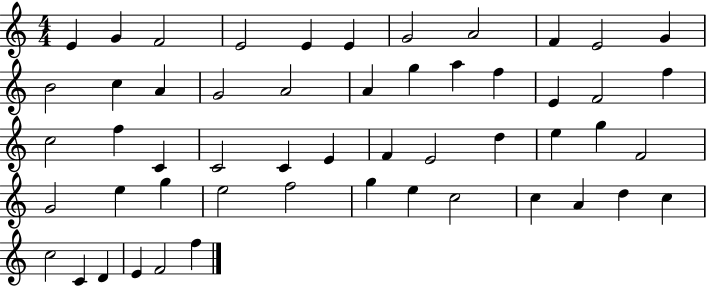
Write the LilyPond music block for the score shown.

{
  \clef treble
  \numericTimeSignature
  \time 4/4
  \key c \major
  e'4 g'4 f'2 | e'2 e'4 e'4 | g'2 a'2 | f'4 e'2 g'4 | \break b'2 c''4 a'4 | g'2 a'2 | a'4 g''4 a''4 f''4 | e'4 f'2 f''4 | \break c''2 f''4 c'4 | c'2 c'4 e'4 | f'4 e'2 d''4 | e''4 g''4 f'2 | \break g'2 e''4 g''4 | e''2 f''2 | g''4 e''4 c''2 | c''4 a'4 d''4 c''4 | \break c''2 c'4 d'4 | e'4 f'2 f''4 | \bar "|."
}